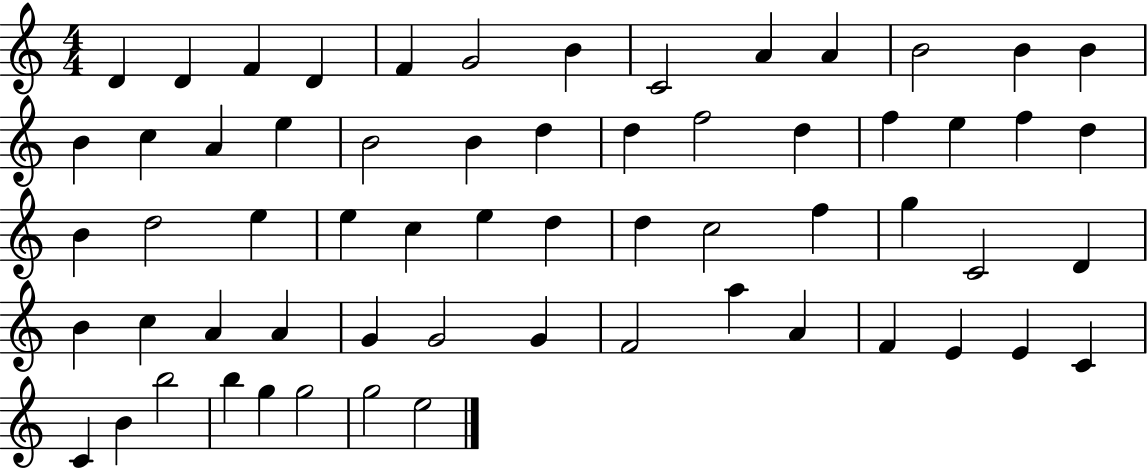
D4/q D4/q F4/q D4/q F4/q G4/h B4/q C4/h A4/q A4/q B4/h B4/q B4/q B4/q C5/q A4/q E5/q B4/h B4/q D5/q D5/q F5/h D5/q F5/q E5/q F5/q D5/q B4/q D5/h E5/q E5/q C5/q E5/q D5/q D5/q C5/h F5/q G5/q C4/h D4/q B4/q C5/q A4/q A4/q G4/q G4/h G4/q F4/h A5/q A4/q F4/q E4/q E4/q C4/q C4/q B4/q B5/h B5/q G5/q G5/h G5/h E5/h